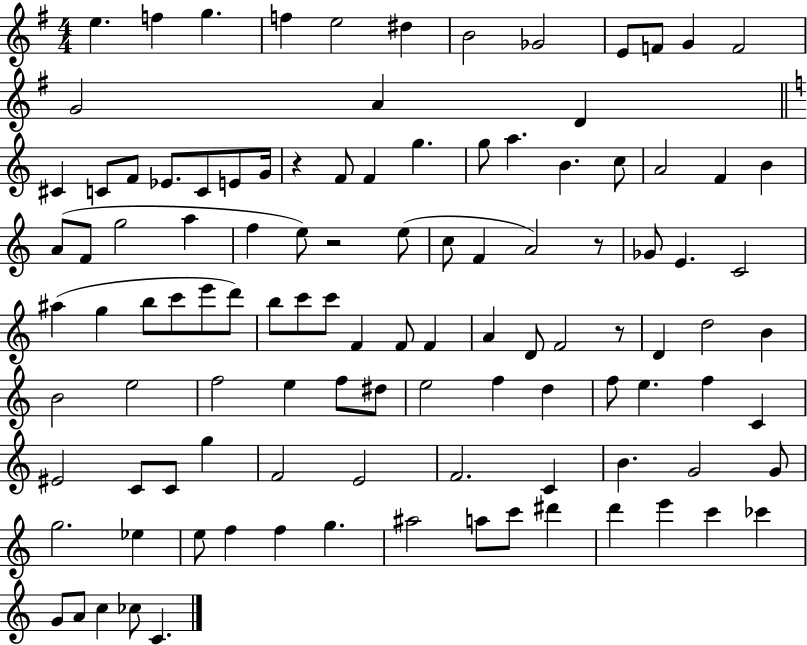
{
  \clef treble
  \numericTimeSignature
  \time 4/4
  \key g \major
  e''4. f''4 g''4. | f''4 e''2 dis''4 | b'2 ges'2 | e'8 f'8 g'4 f'2 | \break g'2 a'4 d'4 | \bar "||" \break \key c \major cis'4 c'8 f'8 ees'8. c'8 e'8 g'16 | r4 f'8 f'4 g''4. | g''8 a''4. b'4. c''8 | a'2 f'4 b'4 | \break a'8( f'8 g''2 a''4 | f''4 e''8) r2 e''8( | c''8 f'4 a'2) r8 | ges'8 e'4. c'2 | \break ais''4( g''4 b''8 c'''8 e'''8 d'''8) | b''8 c'''8 c'''8 f'4 f'8 f'4 | a'4 d'8 f'2 r8 | d'4 d''2 b'4 | \break b'2 e''2 | f''2 e''4 f''8 dis''8 | e''2 f''4 d''4 | f''8 e''4. f''4 c'4 | \break eis'2 c'8 c'8 g''4 | f'2 e'2 | f'2. c'4 | b'4. g'2 g'8 | \break g''2. ees''4 | e''8 f''4 f''4 g''4. | ais''2 a''8 c'''8 dis'''4 | d'''4 e'''4 c'''4 ces'''4 | \break g'8 a'8 c''4 ces''8 c'4. | \bar "|."
}